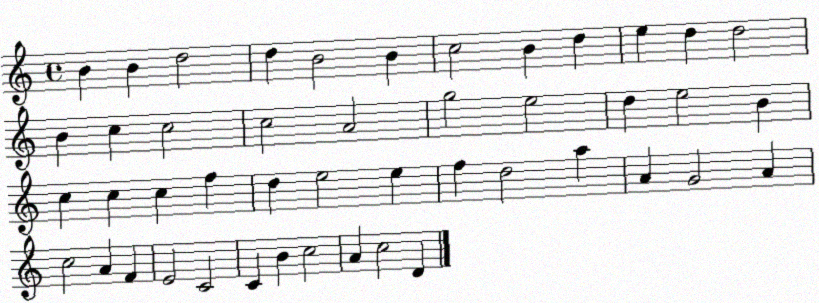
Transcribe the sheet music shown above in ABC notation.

X:1
T:
M:C
L:1/8
K:C
B2 B2 d4 | d2 B4 B2 | c4 B2 d2 | e2 d2 d4 |
B2 c2 c4 | c4 A4 | g4 e4 | d2 e4 B2 |
c2 c2 c2 f2 | d2 e4 e2 | f2 d4 a2 | A2 G4 A2 |
c4 A2 F2 | E4 C4 | C2 B2 c4 | A2 c4 D2 |]